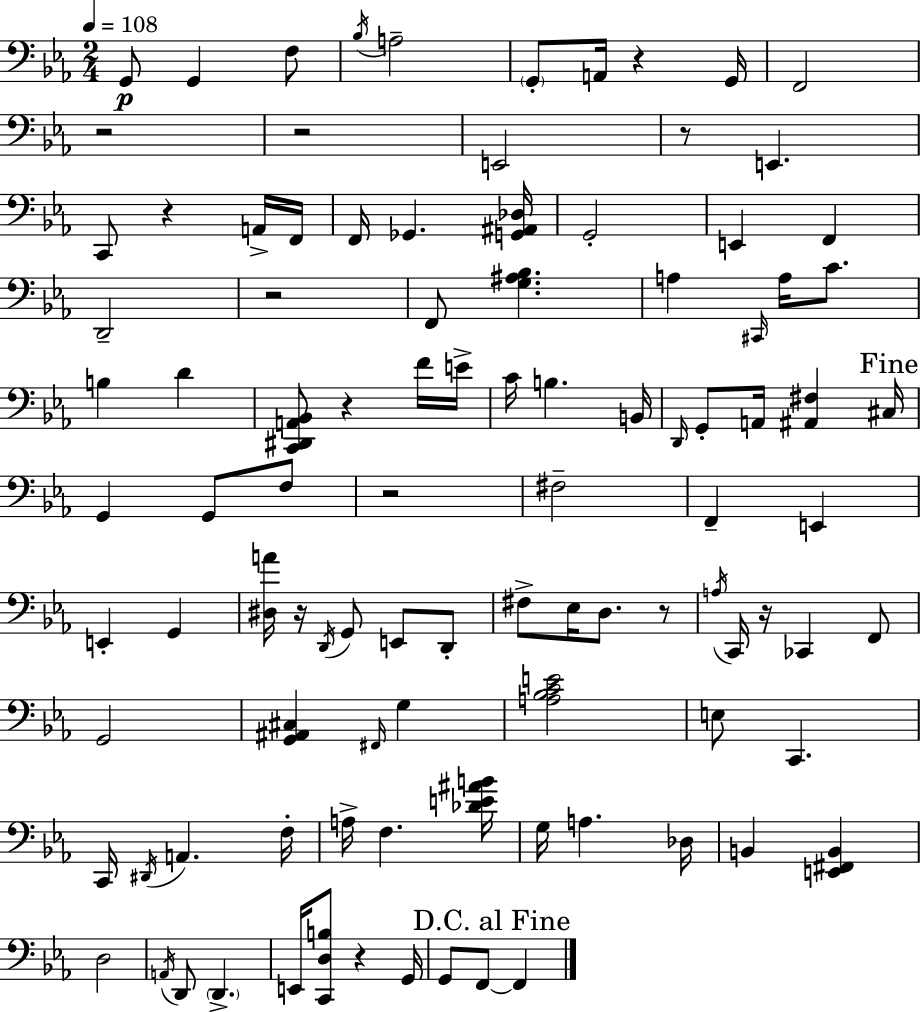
X:1
T:
M:2/4
L:1/8
Q:1/4=108
K:Eb clef=bass
!p!G,, G,,2 F, | {/B,/2} !tenuto!=A,4 | .G,, =A,,/2 z2 G,,/2 | F,,4 |
z4 | z4 | =E,,4 | z =E,,3 |
C,, z2 !accent!=A,,/2 F,,/2 | F,,/2 _G,,3 [=G,,^A,,_D,]/2 | .G,,4 | =E,,2 F,,2 |
!tenuto!D,,4 | z4 | F,, [G,^A,B,]3 | =A,2 {^C,,/2} =A,/2 =C3/2 |
=B,2 D2 | [C,,^D,,=A,,B,,] z2 F/2 !accent!=E/2 | C/2 =B,3 =B,,/2 | {D,,/2} .G,, =A,,/2 [^A,,^F,]2 ^C,/2 "^Fine"|
G,,2 G,, F, | z4 | !tenuto!^F,4 | !tenuto!F,,2 =E,,2 |
.=E,,2 G,,2 | [^D,=A]/2 z/2 {/=D,,/2} G,, =E,, .=D,, | !accent!^F, E,/2 D,3/2 z | {/=A,/2} C,,/2 z/2 _C,,2 F,, |
G,,4 | [G,,^A,,^C,]2 {^F,,/2} G,2 | [=A,B,C=E]4 | =E, C,,3 |
C,,/2 {/^D,,/2} =A,,3 .F,/2 | !accent!=A,/2 F,3 [_D=E^A=B]/2 | G,/2 =A,3 _D,/2 | =B,,2 [=E,,^F,,=B,,]2 |
D,4 | {/=A,,/2} D,, !accent!D,,3 | =E,,/2 [C,,D,=B,] z2 G,,/2 | G,, F,,- F,,2 "^D.C. al Fine"|]